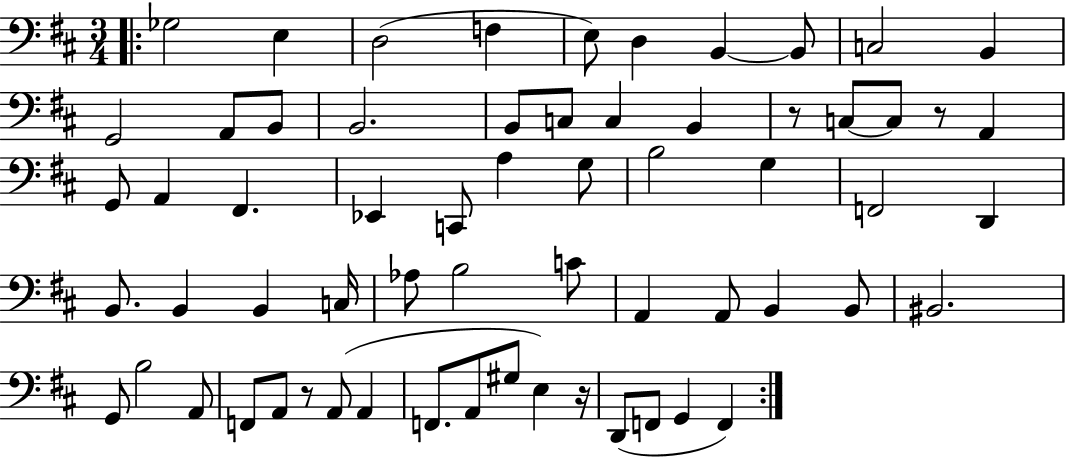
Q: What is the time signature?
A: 3/4